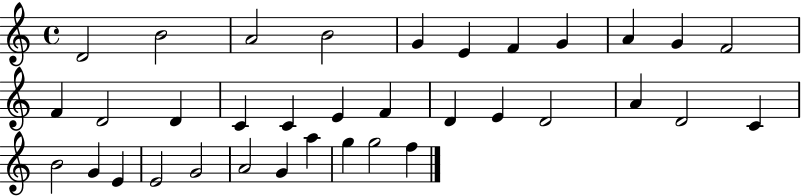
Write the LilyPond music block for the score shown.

{
  \clef treble
  \time 4/4
  \defaultTimeSignature
  \key c \major
  d'2 b'2 | a'2 b'2 | g'4 e'4 f'4 g'4 | a'4 g'4 f'2 | \break f'4 d'2 d'4 | c'4 c'4 e'4 f'4 | d'4 e'4 d'2 | a'4 d'2 c'4 | \break b'2 g'4 e'4 | e'2 g'2 | a'2 g'4 a''4 | g''4 g''2 f''4 | \break \bar "|."
}